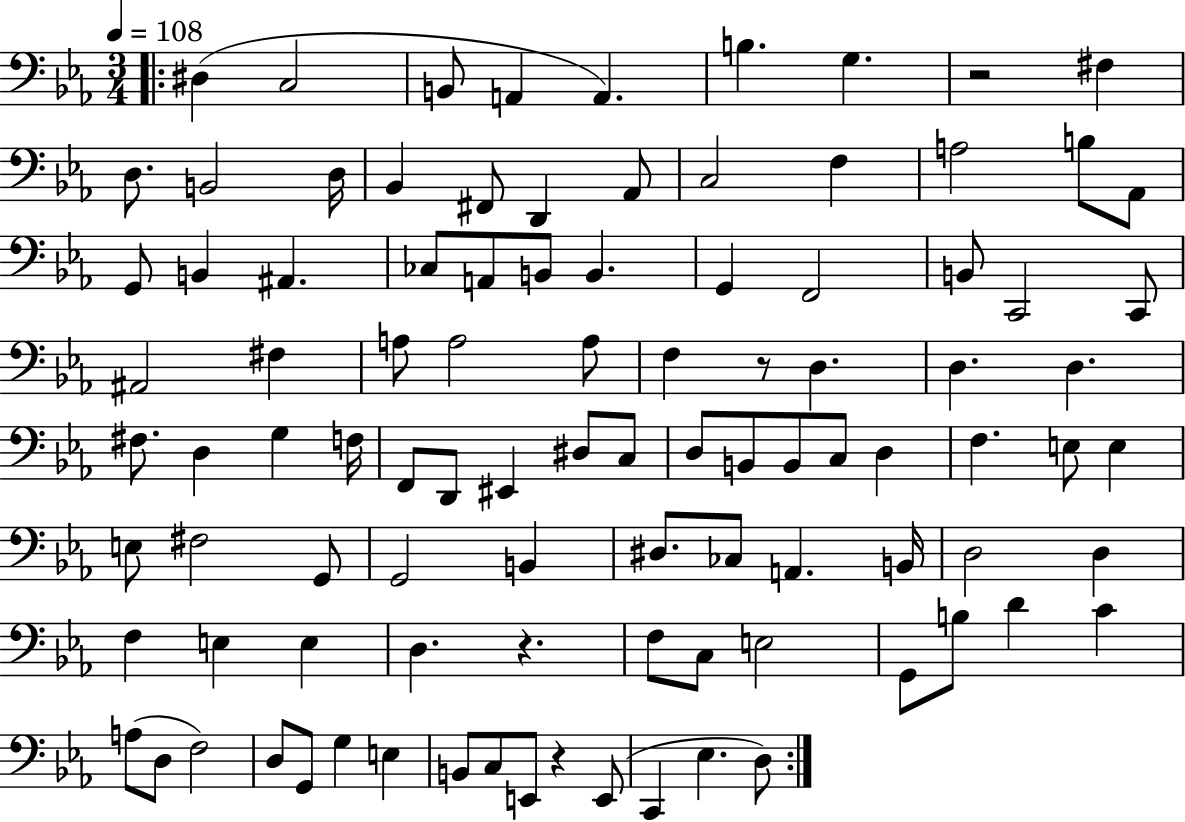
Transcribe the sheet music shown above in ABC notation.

X:1
T:
M:3/4
L:1/8
Q:1/4=108
K:Eb clef=bass
|: (^D,2 C,4 | =B,, =A,,2 =A,,3) | =B,3 G,3 | z4 ^F,2 |
D,3/2 =B,,4 D,/2 | B,,2 ^F,, D,,2 A,, | C,4 F,2 | =A,4 =B, _A,, |
G,, =B,,2 ^A,,3 | _C, =A,, =B,, =B,,3 | G,,2 F,,4 | =B,, C,,4 C,, |
^A,,4 ^F,2 | =A, =A,4 =A, | F,2 z D,3 | D,3 D,3 |
^F,3/2 D,2 G,2 =F,/2 | F,, D,, ^E,,2 ^D, C, | D, =B,, =B,, C, D,2 | F,3 =E, =E,2 |
=E, ^F,4 G,, | G,,4 =B,,2 | ^D,3/2 _C, =A,,3 =B,,/2 | D,4 D,2 |
F,2 =E,2 =E,2 | D,3 z3 | F, C, =E,4 | G,, =B, D2 C2 |
(=A, D, F,4) | D, G,, G,2 =E,2 | =B,, C, =E,, z2 (=E,, | C,,2 E,3 D,) :|